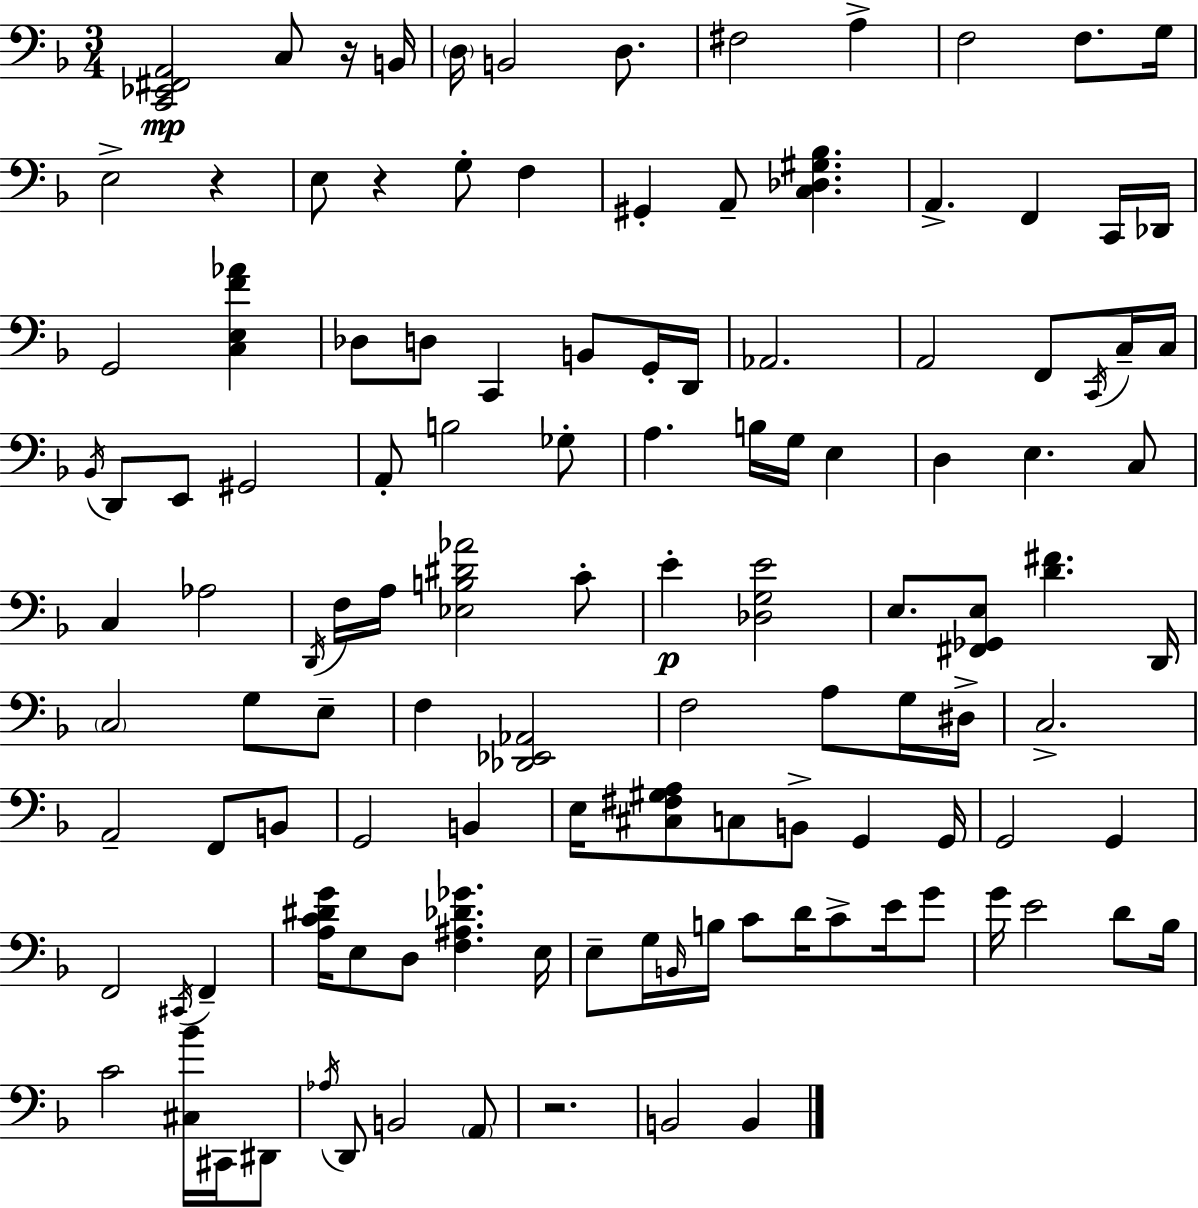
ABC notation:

X:1
T:
M:3/4
L:1/8
K:Dm clef=bass
!mp![C,,_E,,^F,,A,,]4 C, z/2 =B,,/2 | D,/2 =B,,4 D,3/2 | ^F,4 !accent!A,2 | F,4 F,3/2 G,/2 |
!accent!E,4 z2 | E, z2 .G, F,2 | .^G,,2 !tenuto!A,, [C,_D,^G,B,]3 | !accent!A,,3 F,,2 C,,/2 _D,,/2 |
G,,4 [C,E,F_A]2 | _D, =D, C,,2 =B,, .G,,/2 =D,,/2 | _A,,6 | A,,4 F,, {/C,,/2} !tenuto!C,/2 C,/2 |
{/B,,/2} D,, E,, ^G,,4 | .A,, =B,4 ._G, | A,3 =B,/2 G,/2 E,2 | D,2 E,3 C, |
C,2 _A,4 | {/D,,/2} F,/2 A,/2 [_E,=B,^D_A]4 .C | !p!.E2 [_D,G,E]4 | E,3/2 [^F,,_G,,E,] [D^F]3 D,,/2 |
C,4 G, !tenuto!E, | F,2 [_D,,_E,,_A,,]4 | F,4 A, G,/2 !accent!^D,/2 | !accent!C,6 |
!tenuto!A,,4 F,, =B,, | G,,4 =B,,2 | E,/2 [^C,^F,^G,A,] =C, !accent!=B,, =G,,2 =G,,/2 | G,,4 G,,2 |
F,,4 {/^C,,/2} !tenuto!F,,2 | [A,C^DG]/2 E, =D, [F,^A,_D_G]3 E,/2 | !tenuto!E, G,/2 {=B,,/2} =B,/2 C D/2 !accent!C E/2 G | G/2 E4 D B,/2 |
C4 [^C,B]/2 ^C,,/2 ^D,, | {/_A,/2} D,, =B,,4 =A,, | z6 | =B,,4 =B,,2 |]